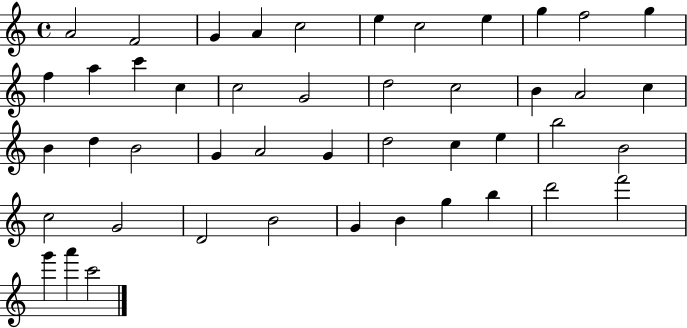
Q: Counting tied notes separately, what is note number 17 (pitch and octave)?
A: G4